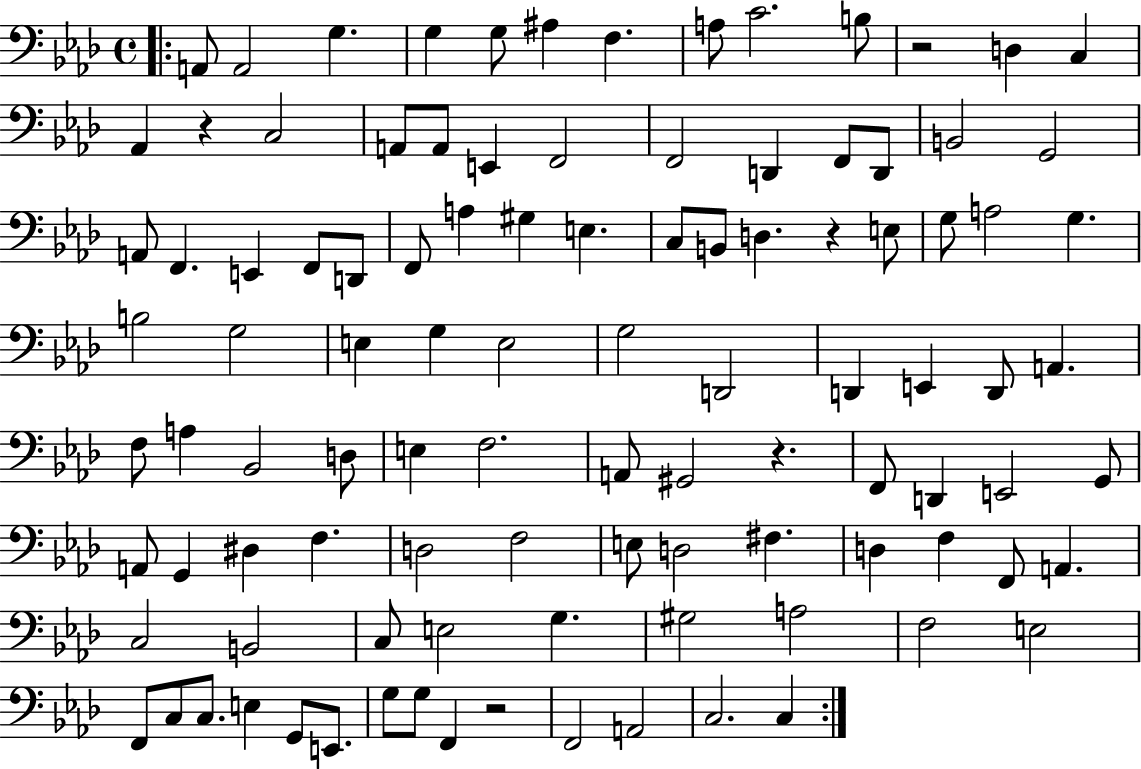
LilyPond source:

{
  \clef bass
  \time 4/4
  \defaultTimeSignature
  \key aes \major
  \repeat volta 2 { \bar ".|:" a,8 a,2 g4. | g4 g8 ais4 f4. | a8 c'2. b8 | r2 d4 c4 | \break aes,4 r4 c2 | a,8 a,8 e,4 f,2 | f,2 d,4 f,8 d,8 | b,2 g,2 | \break a,8 f,4. e,4 f,8 d,8 | f,8 a4 gis4 e4. | c8 b,8 d4. r4 e8 | g8 a2 g4. | \break b2 g2 | e4 g4 e2 | g2 d,2 | d,4 e,4 d,8 a,4. | \break f8 a4 bes,2 d8 | e4 f2. | a,8 gis,2 r4. | f,8 d,4 e,2 g,8 | \break a,8 g,4 dis4 f4. | d2 f2 | e8 d2 fis4. | d4 f4 f,8 a,4. | \break c2 b,2 | c8 e2 g4. | gis2 a2 | f2 e2 | \break f,8 c8 c8. e4 g,8 e,8. | g8 g8 f,4 r2 | f,2 a,2 | c2. c4 | \break }
}